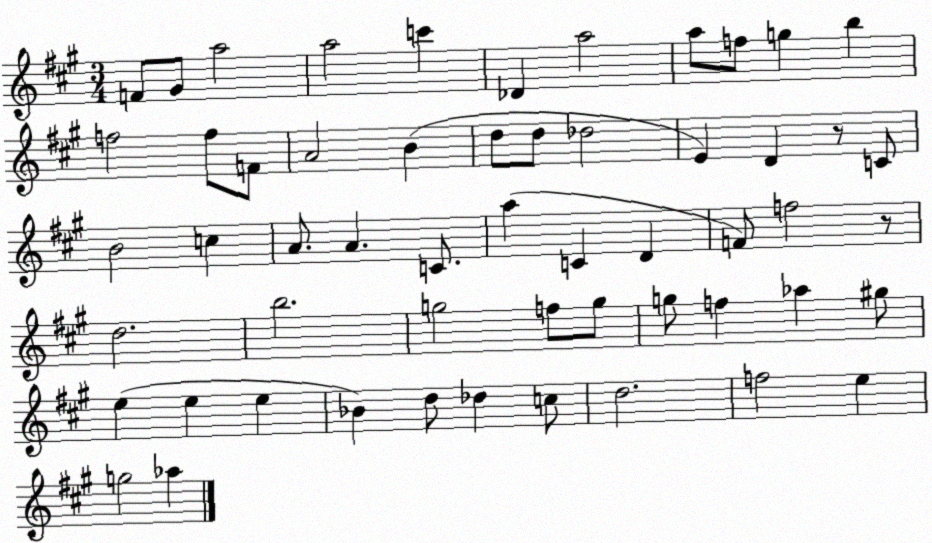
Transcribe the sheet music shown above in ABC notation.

X:1
T:
M:3/4
L:1/8
K:A
=F G a4 | a4 =c'2 | _D2 a4 | a =f =g2 b2 |
=f4 =f =F | A4 (B2 | d d _d4 | E2) D2 z =C |
B4 =c2 | A3/2 A3 =C3/2 | (a2 =C2 D2 | =F) =f4 z |
d6 | b6 | =g4 =f =g | =g =f2 _a2 ^g |
(e2 e2 e2 | _B2) d _d2 =c | d6 | =f4 e2 |
=g4 _a2 |]